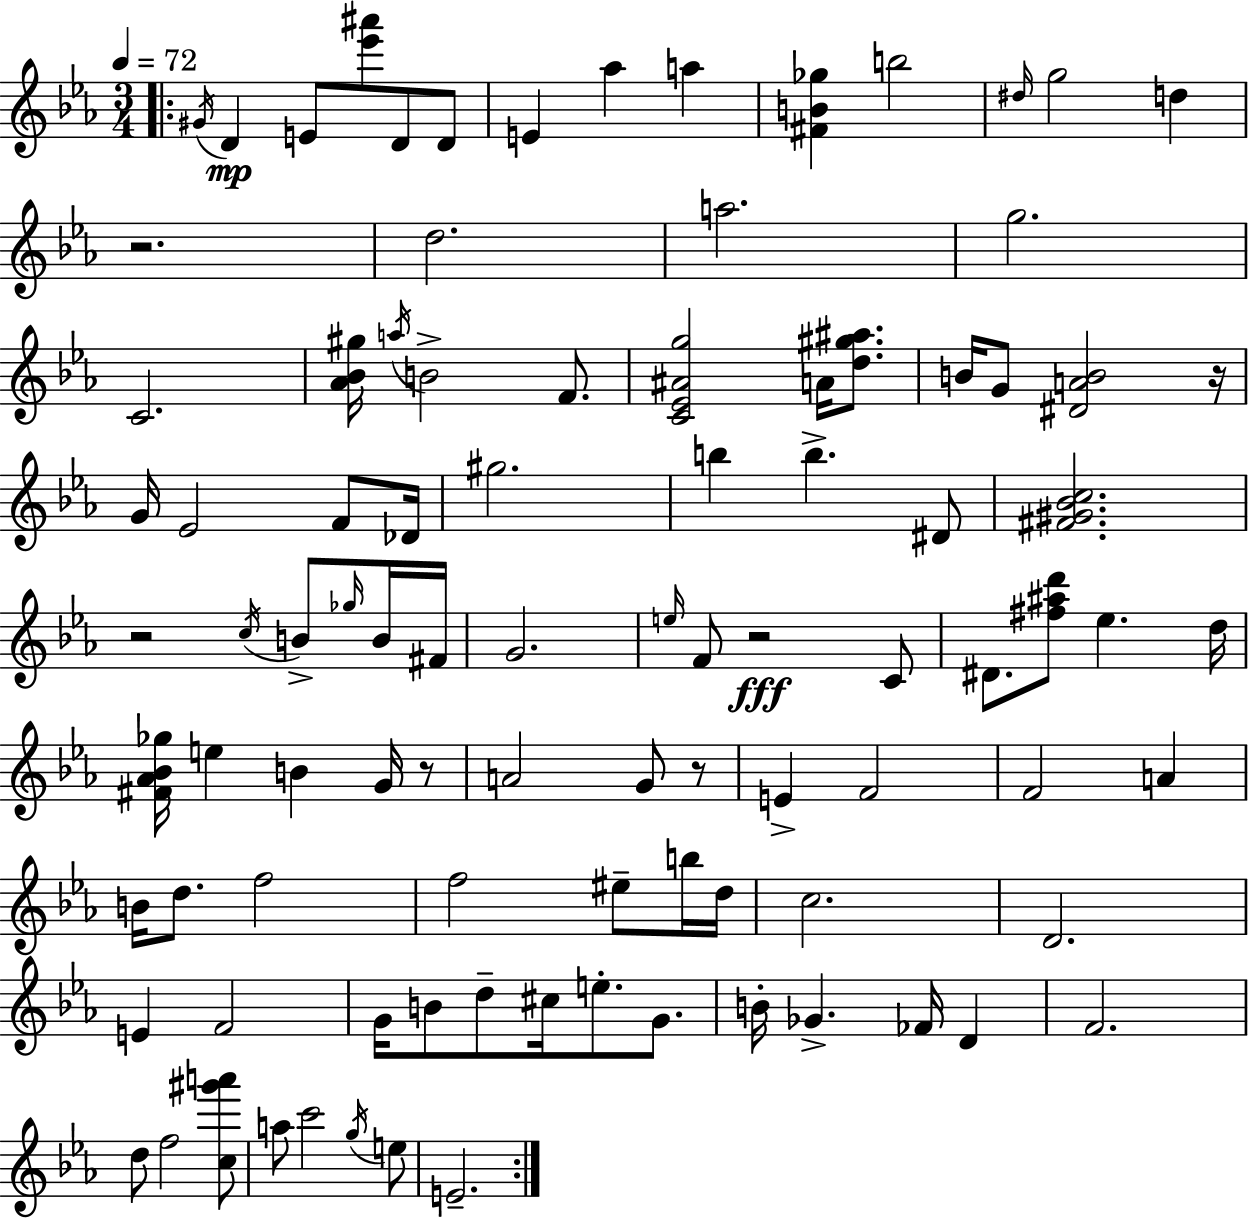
X:1
T:
M:3/4
L:1/8
Q:1/4=72
K:Cm
|: {/^G/2} !mp!D2 =E [_e'^a'] D D | =E2 a2 =a2 | [^F=B_g]2 =b4 | {^d/2} g4 =d2 |
z6 | d6 | =a6 | g6 |
C6 | [AB^g]/2 {/=a/2} !accent!=B4 F3/2 | [CE^Ag]4 =A/2 [d^g^a]3/2 | =B/2 G [^D=A=B]4 z/2 |
G/2 E4 F _D/2 | ^g6 | =b2 !accent!=b3 ^D | [^F^GBc]6 |
z4 {/c/2} !accent!=B {_g/2} =B/2 ^F/2 | G6 | {=e/2} F !fff!z4 C | ^D3/2 [^f^a=d'] e3 =d/2 |
[^FAB_g]/2 =e2 =B2 =G/2 z | =A4 G z | !accent!=E2 F4 | F4 =A2 |
=B/2 d3/2 f4 | f4 !tenuto!^e =b/2 d/2 | c6 | D6 |
=E2 F4 | G/2 =B !tenuto!d ^c/2 .=e3/2 G3/2 | .=B/2 !accent!_G3 _F/2 D2 | F6 |
d f4 [c^g'=a'] | =a c'4 {/g/2} =e | !tenuto!=E6 :|